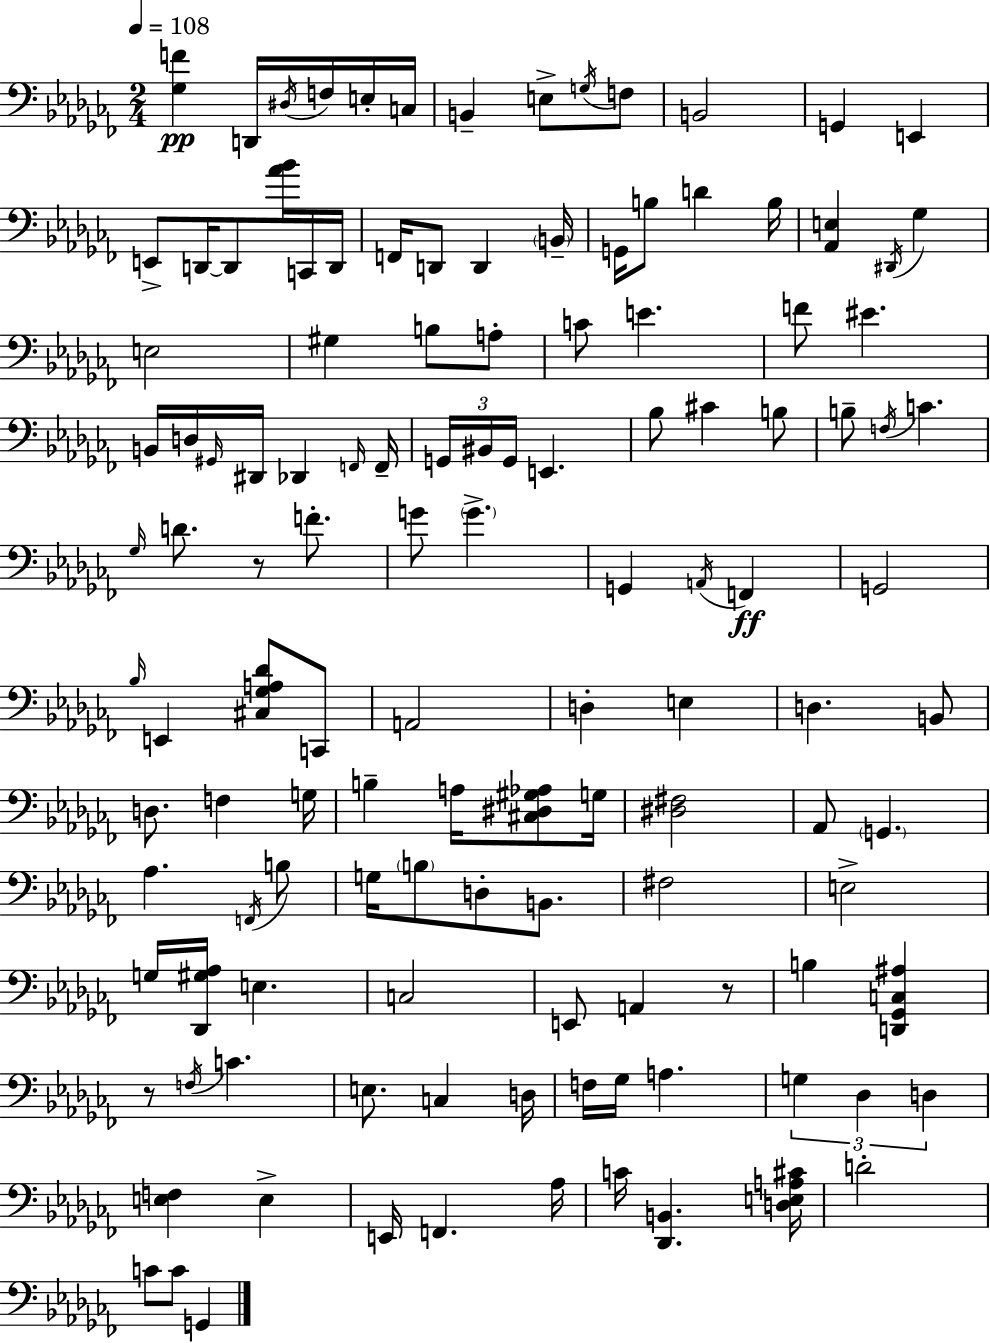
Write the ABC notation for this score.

X:1
T:
M:2/4
L:1/8
Q:1/4=108
K:Abm clef=bass
!pp![G,=F]2 =D,,/2 {/^D,/2} =F,/2 .=E,/2 =C,/2 | !tenuto!=B,,2 !accent!=E, {/=G,/2} =F, | =B,,4 | =G,,2 =E,,2 |
!accent!=E,, =D,,/2- =D,, [AB]/2 =C,,/2 =D,,/2 | =F,,/2 =D,, =D,,2 !tenuto!=B,,/2 | =G,,/2 =B, =D2 =B,/2 | [A,,=E,]2 {/^D,,/2} G,2 |
=E,4 | ^G,2 =B, .=A, | =C =E3 | =F ^E3 |
=B,,/2 =D,/2 {^G,,/2} ^D,,/2 _D,,2 {=F,,/2} !tenuto!=F,,/2 | (3=G,,/2 ^B,,/2 =G,,/2 =E,,3 | B, ^C2 =B, | !tenuto!=B, {/=F,/2} =C3 |
{G,/2} =D3/2 z .=F3/2 | =G !accent!=G3 | =G,,2 {/=A,,/2} !ff!=F,,2 | =G,,4 |
{B,/2} =E,,2 [^C,G,=A,D] =C,, | =A,,4 | .=D,2 =E,2 | =D,3 =B,, |
=D,3/2 =F,2 =G,/2 | !tenuto!=B,2 =A,/2 [^C,^D,^G,_A,] =G,/2 | [^D,^F,]4 | A,, =G,,3 |
A,3 {/=F,,/2} =B, | =G,/2 =B, .=D, =B,,3/2 | ^F,4 | !accent!=E,4 |
=G,/2 [D,,^G,A,]/2 =E,3 | =C,4 | =E,, =A,,2 z | =B,2 [=D,,G,,=C,^A,]2 |
z {/=F,/2} =C3 | =E,3/2 =C,2 =D,/2 | =F,/2 G,/2 =A,3 | (3=G,2 D,2 =D,2 |
[=E,=F,]2 !accent!=E,2 | =E,,/2 =F,,3 A,/2 | =C/2 [D,,=B,,]3 [=D,=E,=A,^C]/2 | .=D4 |
=C =C =G,,2 |]